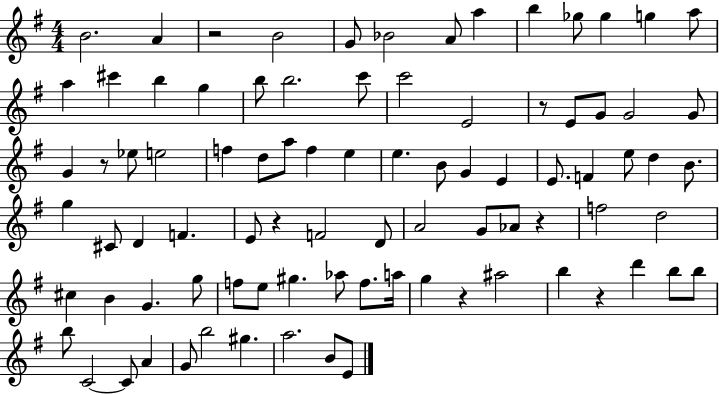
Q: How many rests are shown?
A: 7